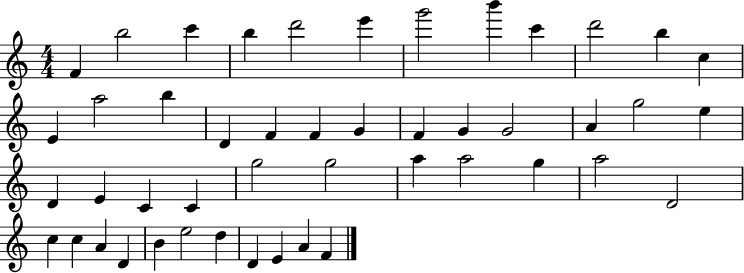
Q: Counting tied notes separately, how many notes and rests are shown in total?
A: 47